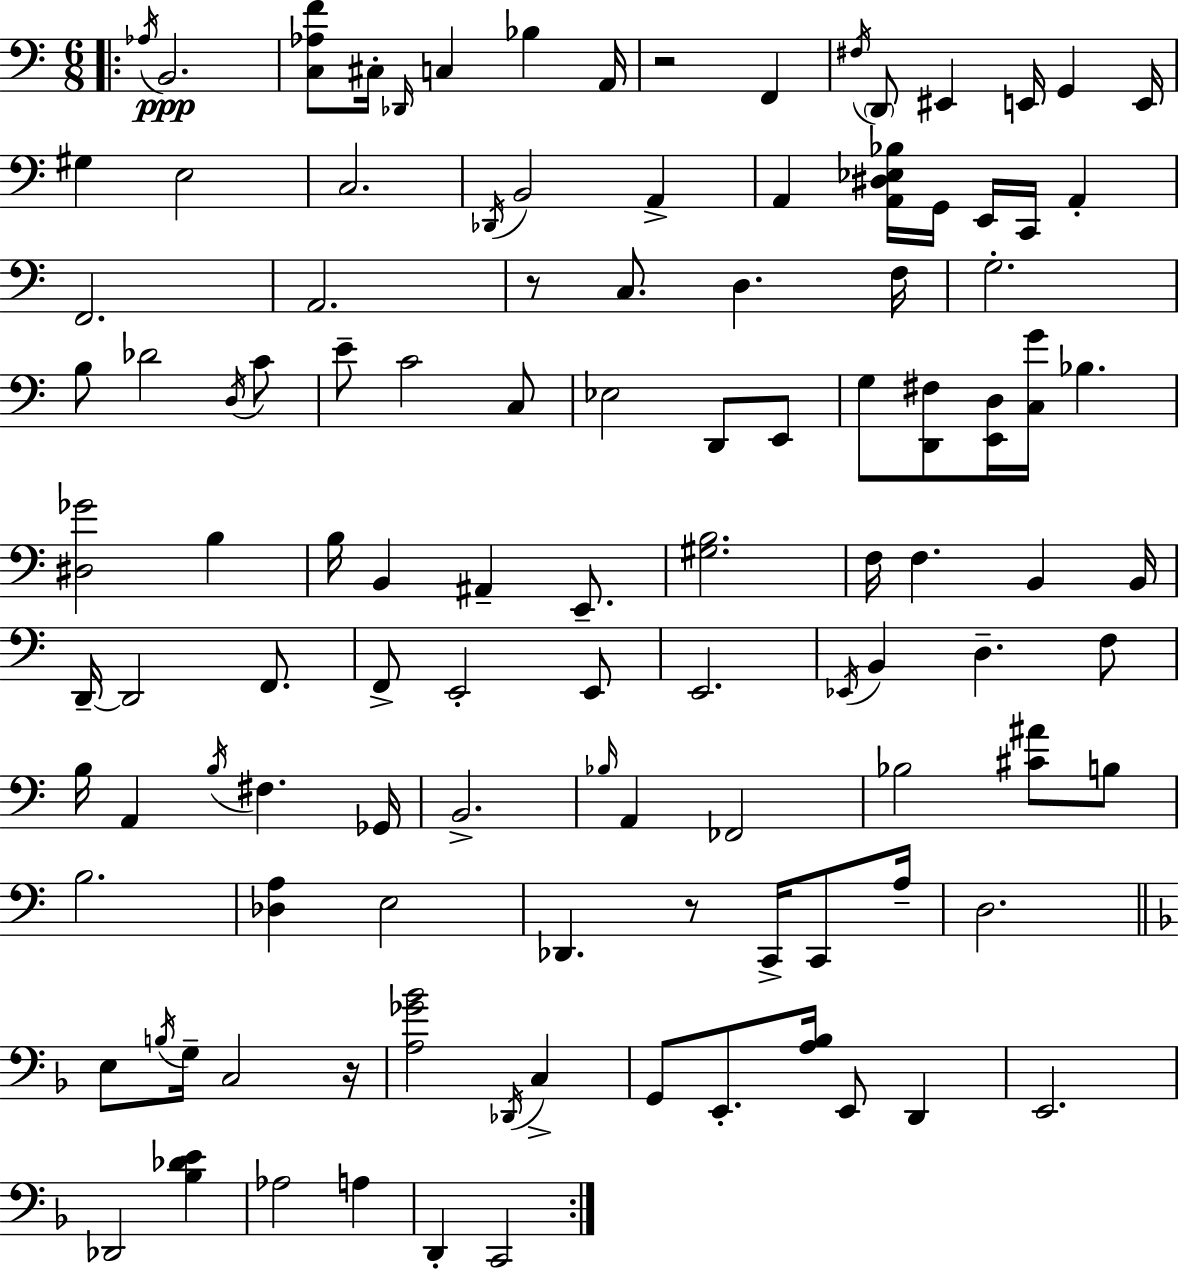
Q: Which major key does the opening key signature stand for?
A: C major